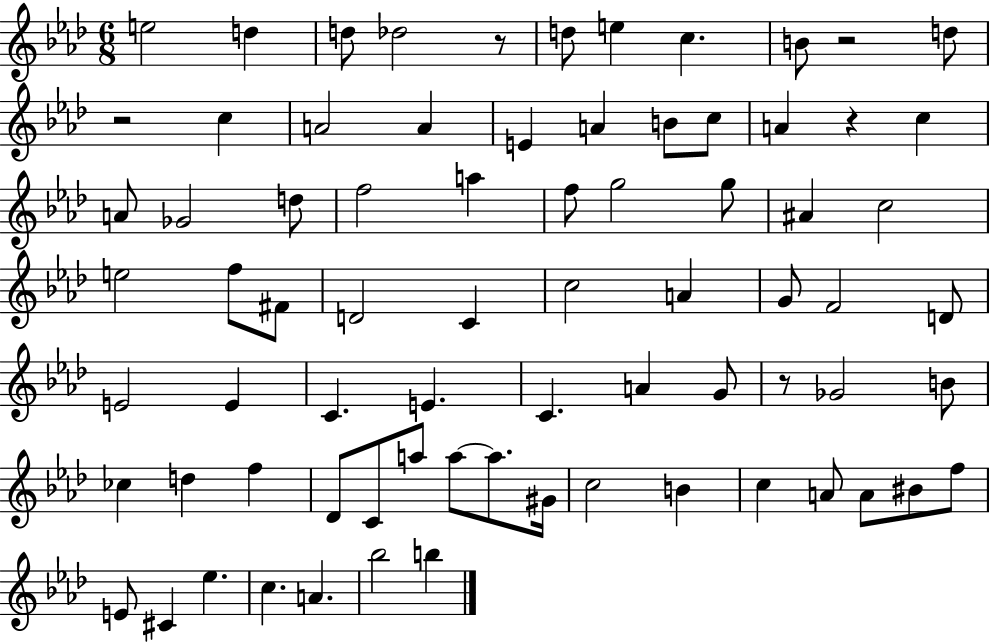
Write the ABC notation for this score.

X:1
T:
M:6/8
L:1/8
K:Ab
=e4 =d2 | =d _d4 z | =d =e2 c3 | =B z4 =d |
z4 c2 | =A4 =A2 | =E2 =A2 =B c | =A2 z2 c2 |
=A _G4 =d | f4 =a2 | f g4 g | ^A2 c4 |
=e4 f ^F | =D4 C2 | c4 =A2 | G F4 =D |
=E4 =E2 | C3 =E3 | C3 =A2 G | z _G4 =B |
_c2 =d2 f2 | D C =a =a- =a3/2 ^G/2 | c4 =B2 | c2 =A =A ^B f |
=E ^C2 _e3 | c3 =A3 | b4 =b2 |]